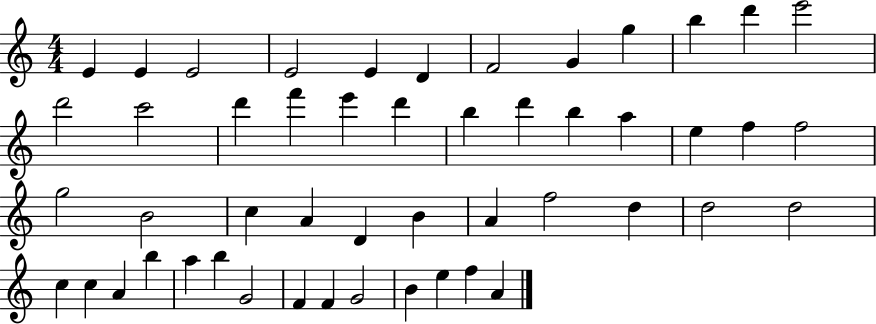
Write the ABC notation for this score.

X:1
T:
M:4/4
L:1/8
K:C
E2 E2 E4 | E4 E2 D2 | F4 G2 g2 | b2 d'2 e'4 |
d'4 c'4 | d'2 f'2 e'2 d'2 | b2 d'2 b2 a2 | e2 f2 f4 |
g4 B4 | c2 A2 D2 B2 | A2 f4 d2 | d4 d4 |
c2 c2 A2 b2 | a2 b2 G4 | F2 F2 G4 | B2 e2 f2 A2 |]